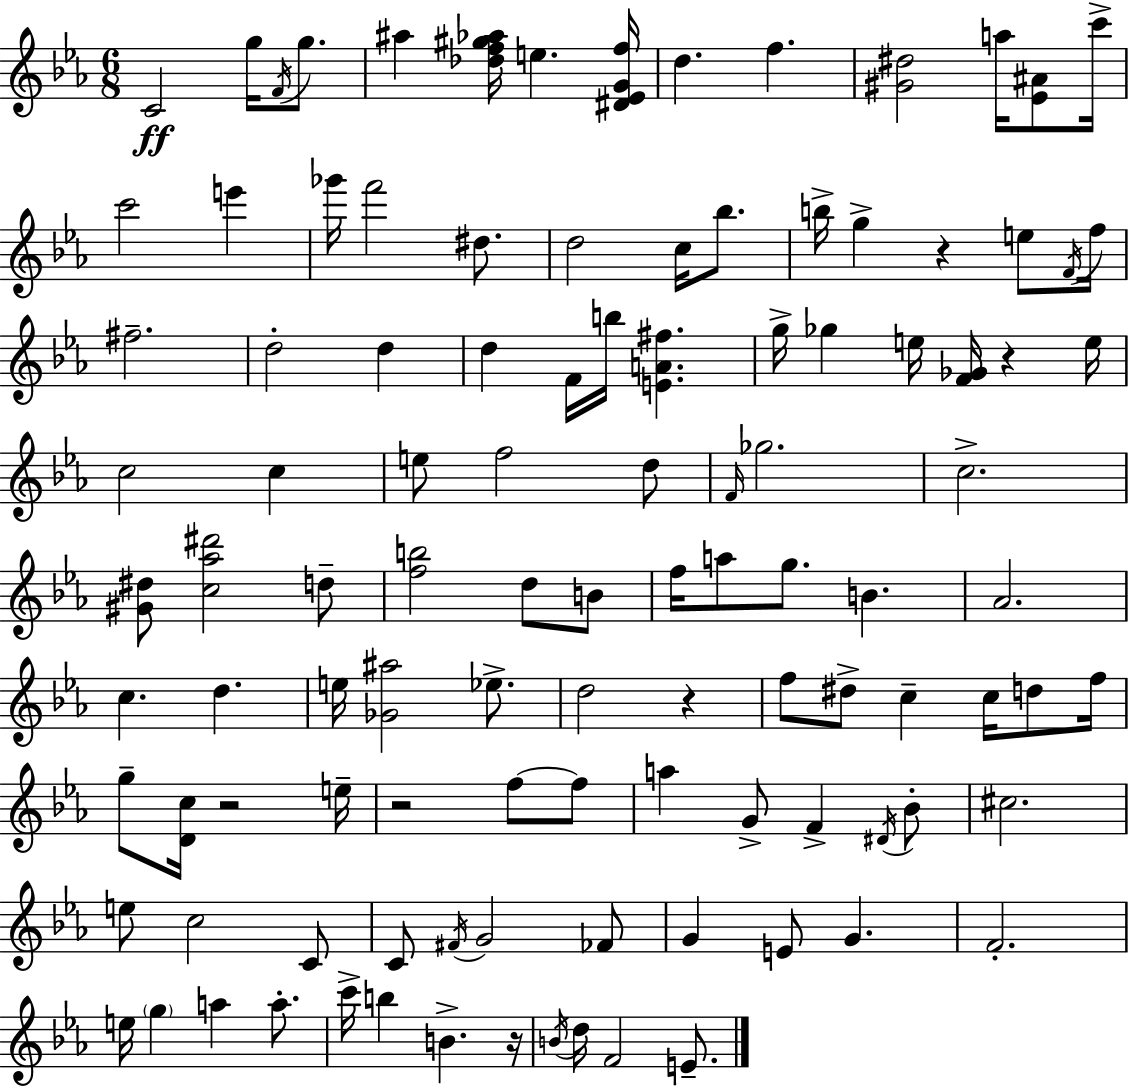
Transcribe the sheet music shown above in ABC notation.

X:1
T:
M:6/8
L:1/8
K:Cm
!ff!C4 g/2 {/F/2} g3/2 | ^a2 [_df^g_a]/2 =e3 [^D_E=Gf]/2 | d3 f3 | [^G^d]4 =a/2 [E^A] !accent!c'/2 |
c'4 =e'2 | _g'/2 f'4 ^d3/2 | d4 c/2 b3/2 | !accent!=b/2 !accent!g2 z2 =e {/F/2} f/2 |
!tenuto!^f6 | .d4 d2 | d2 F/2 =b/2 [=E=A^f]3 | !accent!g/2 _g2 =e/2 [F_G]/2 z2 =e/2 |
c4 c2 | =e f4 d | {F/2} _g6 | !accent!c6 |
[^G^d] [ca^d']4 !tenuto!=d | [f=b]4 d =B | f/2 =a g3/2 =B3 | A6 |
c3 d3 | =e/2 [_G^a]4 !accent!_e3/2 | d4 z2 | f !accent!^d !tenuto!c2 c/2 =d f/2 |
!tenuto!g [Dc]/2 z4 !tenuto!=e/2 | z4 f- f | =a2 !accent!G !accent!F2 {/^D/2} .B | ^c6 |
=e c4 C | C {/^F/2} G4 _F | G2 =E G3 | .F6 |
=e/2 g2 =a2 .=a3/2 | !accent!c'/2 =b2 !accent!=B3 z/2 | {/=B/2} d/2 F4 !tenuto!=E3/2 |]